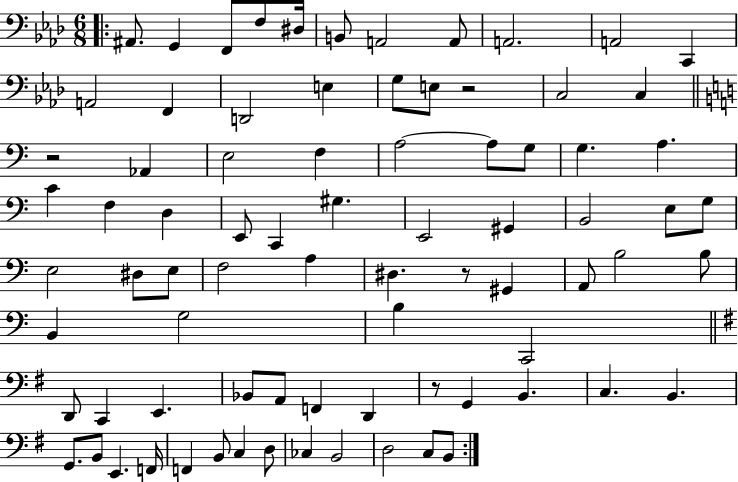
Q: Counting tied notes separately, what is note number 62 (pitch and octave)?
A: C3